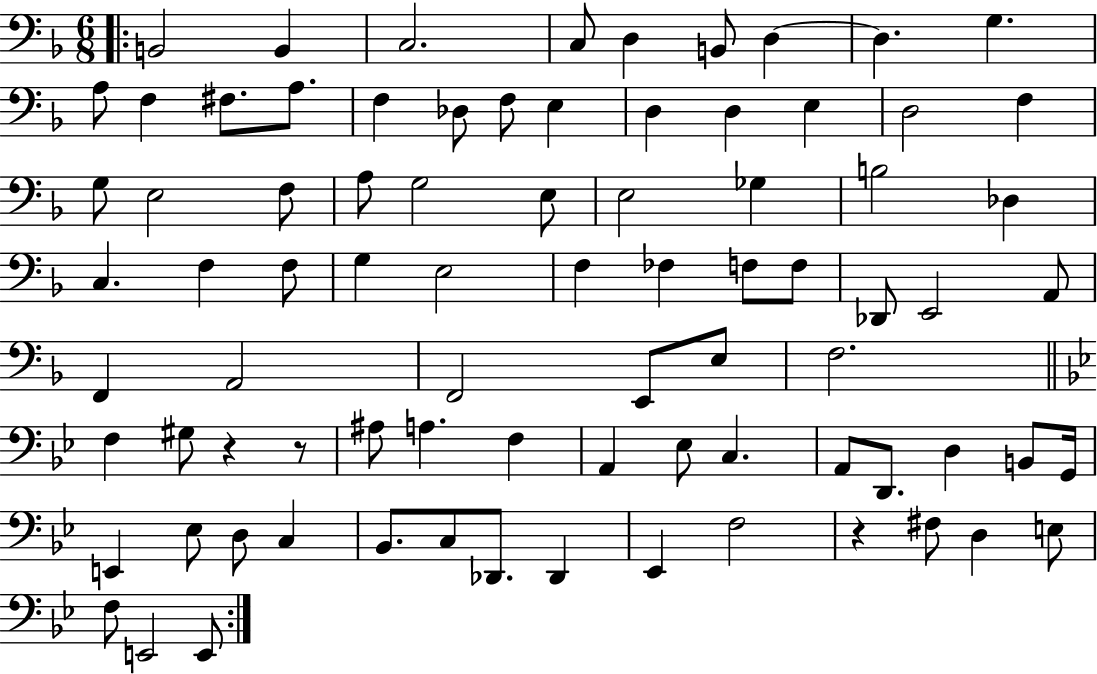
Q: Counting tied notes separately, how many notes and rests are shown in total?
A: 82